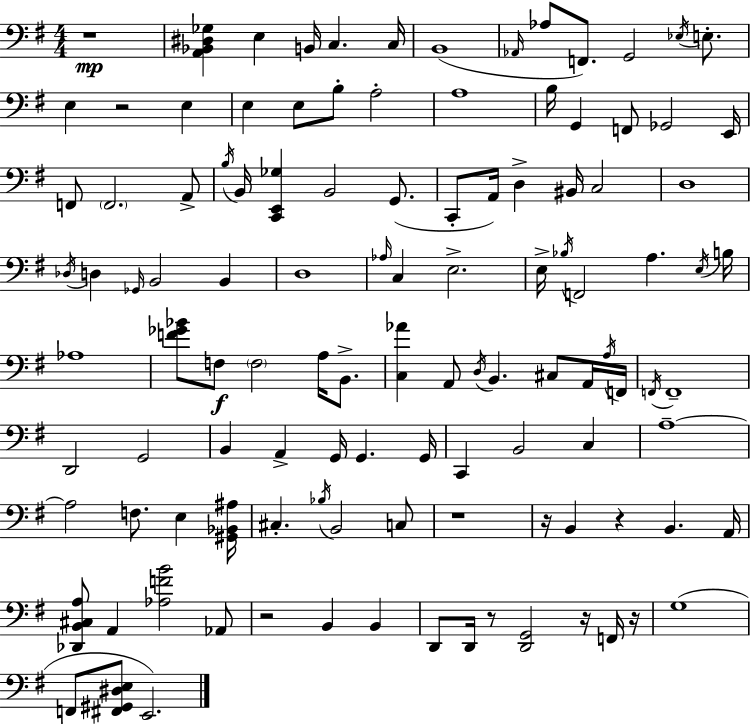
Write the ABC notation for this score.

X:1
T:
M:4/4
L:1/8
K:Em clef=bass
!mp!z8 | [A,,_B,,^D,_G,]2 E,2 =B,,/2 C,3 C,/2 | (B,,8 | {_A,,/2} _A, =F,,3/2) G,,4 {/_E,/2} .=E,3/2 |
E,2 z4 E,2 | E,2 E, .B, .A,4 | A,8 | B,/2 G,,2 =F,, _G,,4 E,,/2 |
=F,, =F,,6 !accent!A,, | {/B,/2} B,,/2 [C,,E,,_G,]2 B,,4 (=G,,3/2 | .C,, A,,/2) !accent!D,2 ^B,,/2 C,4 | D,8 |
{/_D,/2} =D,2 {_G,,/2} B,,4 B,,2 | D,8 | {_A,/2} C,2 !accent!E,6 | !accent!E,/2 {/_B,/2} =F,,4 A,3 {/E,/2} =B,/2 |
_A,8 | [=F_G_B] !f!=F, =F,4 A,/2 !accent!=B,,3/2 | [C,_A]2 =A,, {/D,/2} B,,3 ^C, =A,,/2 {/=A,/2} =F,,/2 | {/=F,,/2} !tenuto!=F,,8 |
D,,4 G,,4 | B,,2 !accent!A,,2 G,,/2 G,,3 G,,/2 | C,,2 B,,4 C,2 | !tenuto!A,8- |
A,4 =F,3/2 E,2 [^G,,_B,,^A,]/2 | .^C,3 {/_B,/2} =B,,4 =C, | z8 | z/2 B,,2 z2 B,,3 A,,/2 |
[_D,,B,,^C,A,] A,,2 [_A,=FB]4 _A,, | z4 B,,2 B,,2 | D,, D,,/2 z [D,,G,,]4 z/2 =F,,/2 z/2 | (G,8 |
=F,, [^F,,^G,,^D,E,] E,,6) |]